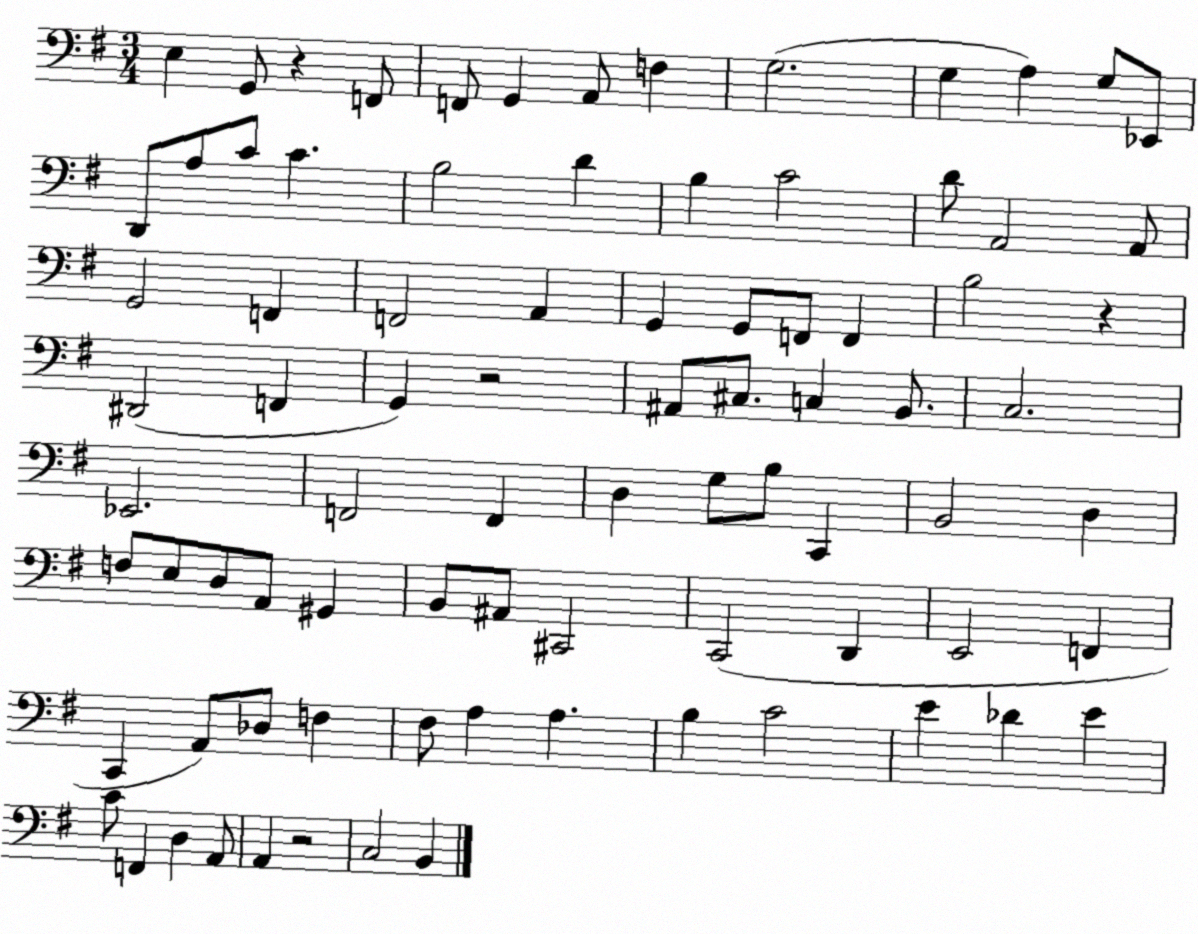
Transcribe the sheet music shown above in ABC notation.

X:1
T:
M:3/4
L:1/8
K:G clef=bass
E,2 G,, z2 =F,, | =F,, G,,2 A,, =F,2 | (G,6 | G,2 A,2) G, _E,, |
D,, A, C C3 | B,4 D2 | B,2 C4 | D A,,4 A,, |
G,,4 =F,,2 | =F,,4 A,,2 | G,,2 G,, =F,, =F,,2 | B,4 z2 |
(^D,,4 =F,,2 | G,,2) z4 | ^A,, ^C,3/2 =C,2 B,,3/2 | C,6 |
_E,,6 | =F,,4 =F,,2 | D,2 G, B, C,,2 | B,,4 D,2 |
=F, E, D, A,, ^G,,2 | B,, ^A,, ^C,,4 | (C,,4 D,,2 | E,,4 =F,,2 |
C,,2 A,,) _D, =F,2 | F, A,2 A,3 | B,2 C4 | E2 _D2 E2 |
C =F,,2 D,2 A,, | A,,2 z4 | C,4 B,,2 |]